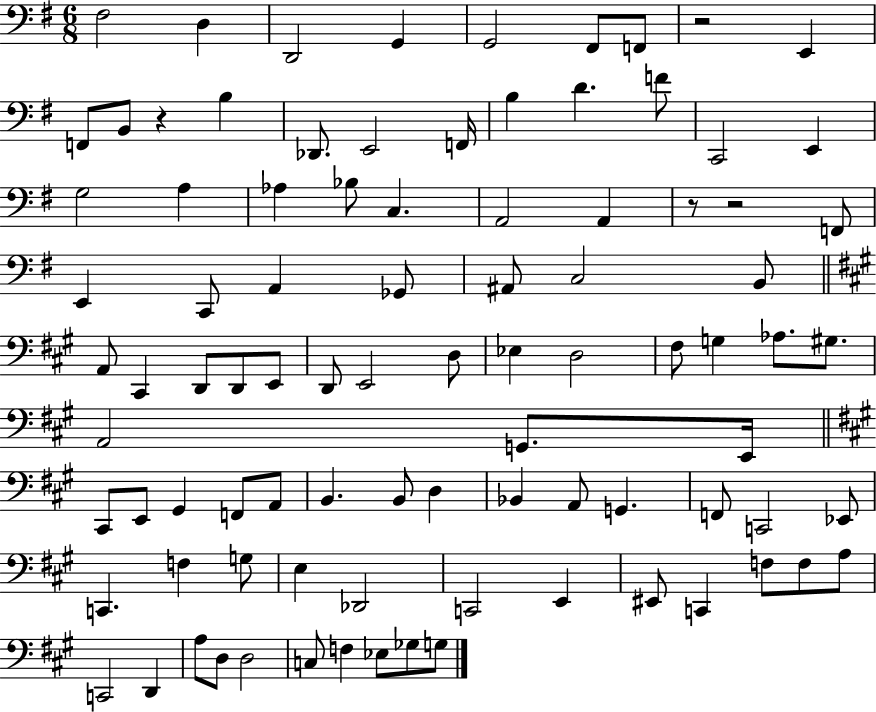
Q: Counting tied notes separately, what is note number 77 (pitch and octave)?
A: A3